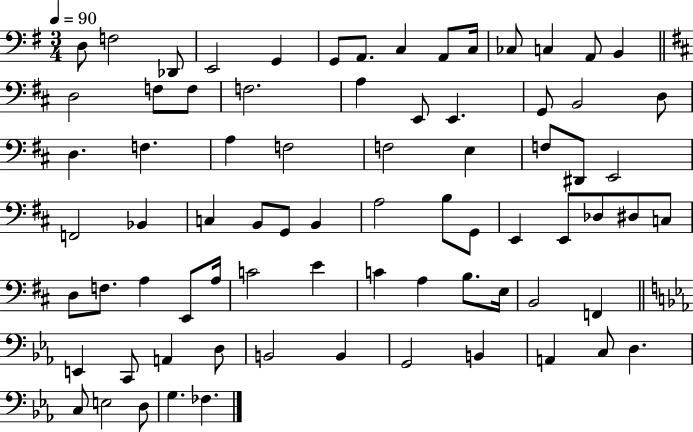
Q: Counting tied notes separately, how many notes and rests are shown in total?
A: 76